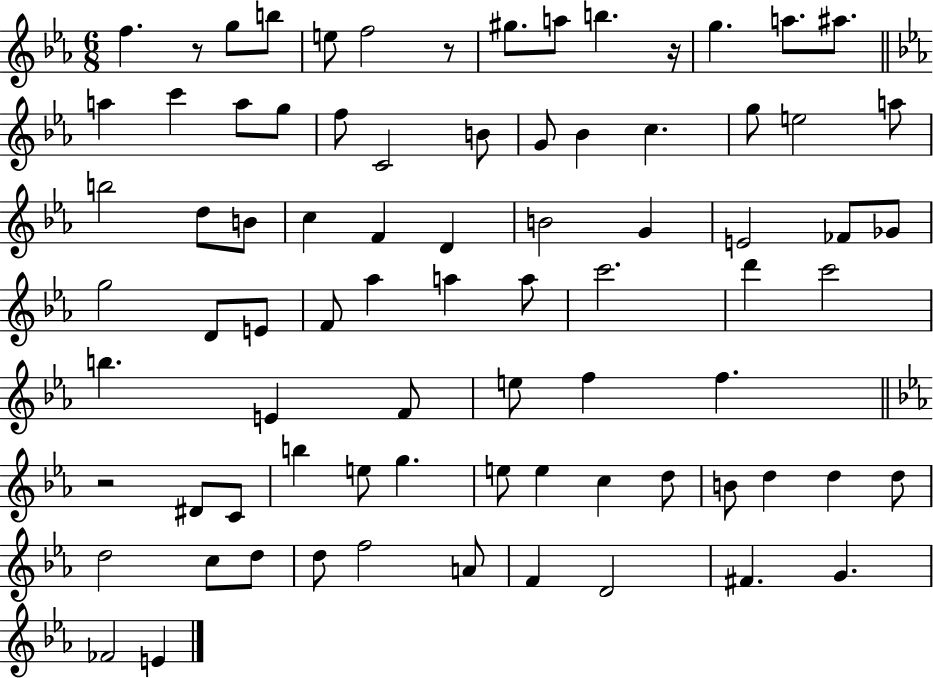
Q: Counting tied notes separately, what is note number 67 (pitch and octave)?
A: D5